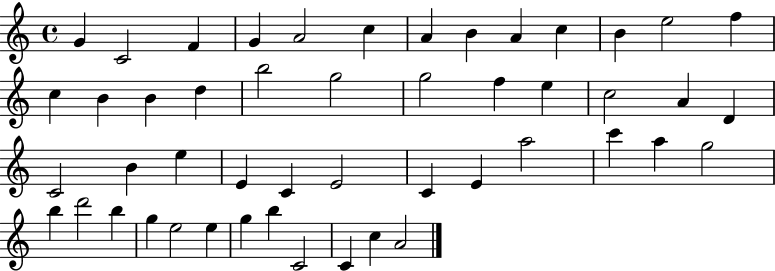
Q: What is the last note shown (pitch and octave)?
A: A4